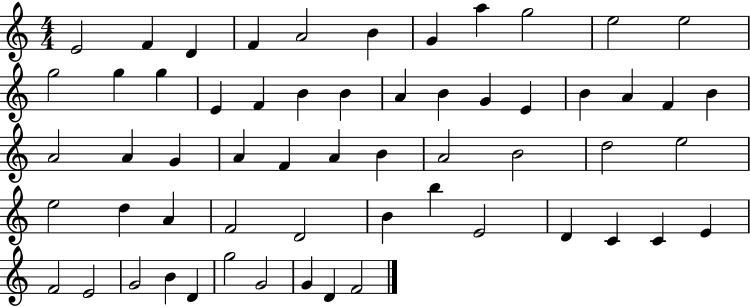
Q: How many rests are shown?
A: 0